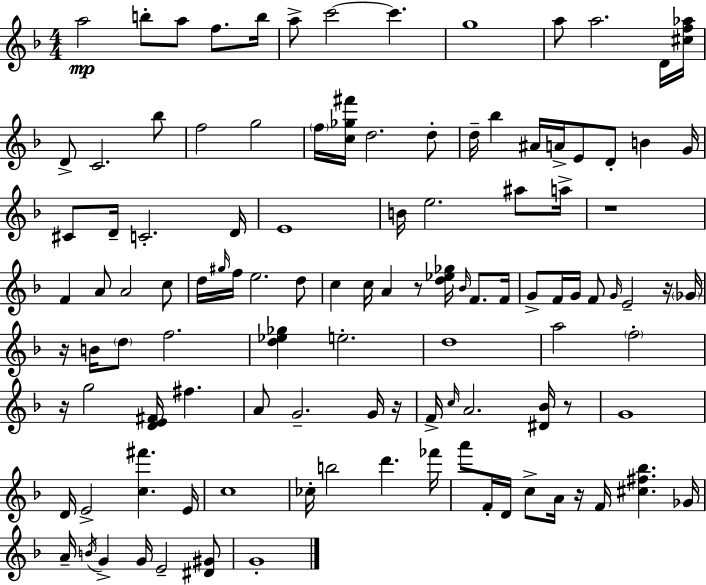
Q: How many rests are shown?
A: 8